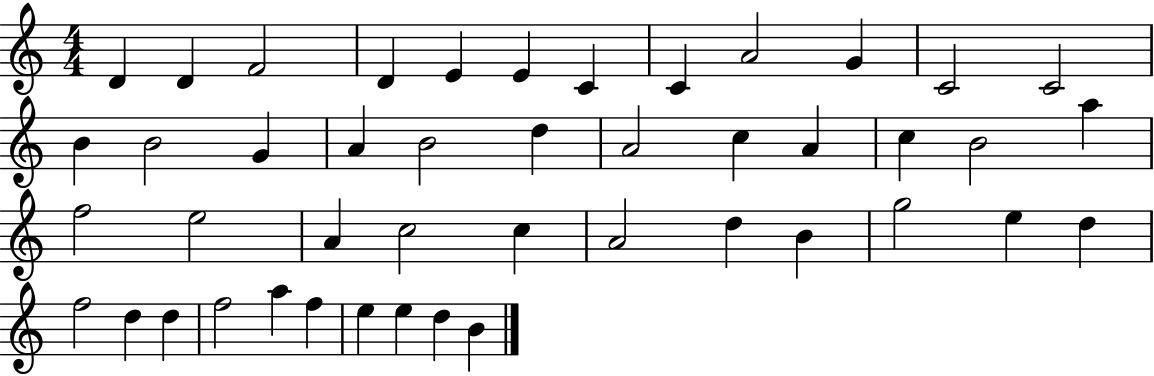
D4/q D4/q F4/h D4/q E4/q E4/q C4/q C4/q A4/h G4/q C4/h C4/h B4/q B4/h G4/q A4/q B4/h D5/q A4/h C5/q A4/q C5/q B4/h A5/q F5/h E5/h A4/q C5/h C5/q A4/h D5/q B4/q G5/h E5/q D5/q F5/h D5/q D5/q F5/h A5/q F5/q E5/q E5/q D5/q B4/q